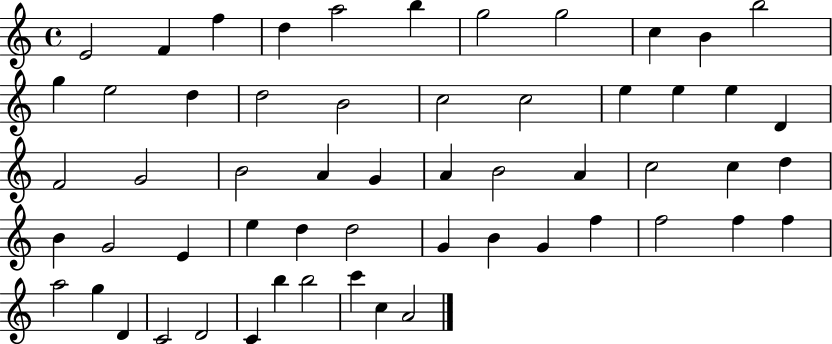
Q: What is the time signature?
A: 4/4